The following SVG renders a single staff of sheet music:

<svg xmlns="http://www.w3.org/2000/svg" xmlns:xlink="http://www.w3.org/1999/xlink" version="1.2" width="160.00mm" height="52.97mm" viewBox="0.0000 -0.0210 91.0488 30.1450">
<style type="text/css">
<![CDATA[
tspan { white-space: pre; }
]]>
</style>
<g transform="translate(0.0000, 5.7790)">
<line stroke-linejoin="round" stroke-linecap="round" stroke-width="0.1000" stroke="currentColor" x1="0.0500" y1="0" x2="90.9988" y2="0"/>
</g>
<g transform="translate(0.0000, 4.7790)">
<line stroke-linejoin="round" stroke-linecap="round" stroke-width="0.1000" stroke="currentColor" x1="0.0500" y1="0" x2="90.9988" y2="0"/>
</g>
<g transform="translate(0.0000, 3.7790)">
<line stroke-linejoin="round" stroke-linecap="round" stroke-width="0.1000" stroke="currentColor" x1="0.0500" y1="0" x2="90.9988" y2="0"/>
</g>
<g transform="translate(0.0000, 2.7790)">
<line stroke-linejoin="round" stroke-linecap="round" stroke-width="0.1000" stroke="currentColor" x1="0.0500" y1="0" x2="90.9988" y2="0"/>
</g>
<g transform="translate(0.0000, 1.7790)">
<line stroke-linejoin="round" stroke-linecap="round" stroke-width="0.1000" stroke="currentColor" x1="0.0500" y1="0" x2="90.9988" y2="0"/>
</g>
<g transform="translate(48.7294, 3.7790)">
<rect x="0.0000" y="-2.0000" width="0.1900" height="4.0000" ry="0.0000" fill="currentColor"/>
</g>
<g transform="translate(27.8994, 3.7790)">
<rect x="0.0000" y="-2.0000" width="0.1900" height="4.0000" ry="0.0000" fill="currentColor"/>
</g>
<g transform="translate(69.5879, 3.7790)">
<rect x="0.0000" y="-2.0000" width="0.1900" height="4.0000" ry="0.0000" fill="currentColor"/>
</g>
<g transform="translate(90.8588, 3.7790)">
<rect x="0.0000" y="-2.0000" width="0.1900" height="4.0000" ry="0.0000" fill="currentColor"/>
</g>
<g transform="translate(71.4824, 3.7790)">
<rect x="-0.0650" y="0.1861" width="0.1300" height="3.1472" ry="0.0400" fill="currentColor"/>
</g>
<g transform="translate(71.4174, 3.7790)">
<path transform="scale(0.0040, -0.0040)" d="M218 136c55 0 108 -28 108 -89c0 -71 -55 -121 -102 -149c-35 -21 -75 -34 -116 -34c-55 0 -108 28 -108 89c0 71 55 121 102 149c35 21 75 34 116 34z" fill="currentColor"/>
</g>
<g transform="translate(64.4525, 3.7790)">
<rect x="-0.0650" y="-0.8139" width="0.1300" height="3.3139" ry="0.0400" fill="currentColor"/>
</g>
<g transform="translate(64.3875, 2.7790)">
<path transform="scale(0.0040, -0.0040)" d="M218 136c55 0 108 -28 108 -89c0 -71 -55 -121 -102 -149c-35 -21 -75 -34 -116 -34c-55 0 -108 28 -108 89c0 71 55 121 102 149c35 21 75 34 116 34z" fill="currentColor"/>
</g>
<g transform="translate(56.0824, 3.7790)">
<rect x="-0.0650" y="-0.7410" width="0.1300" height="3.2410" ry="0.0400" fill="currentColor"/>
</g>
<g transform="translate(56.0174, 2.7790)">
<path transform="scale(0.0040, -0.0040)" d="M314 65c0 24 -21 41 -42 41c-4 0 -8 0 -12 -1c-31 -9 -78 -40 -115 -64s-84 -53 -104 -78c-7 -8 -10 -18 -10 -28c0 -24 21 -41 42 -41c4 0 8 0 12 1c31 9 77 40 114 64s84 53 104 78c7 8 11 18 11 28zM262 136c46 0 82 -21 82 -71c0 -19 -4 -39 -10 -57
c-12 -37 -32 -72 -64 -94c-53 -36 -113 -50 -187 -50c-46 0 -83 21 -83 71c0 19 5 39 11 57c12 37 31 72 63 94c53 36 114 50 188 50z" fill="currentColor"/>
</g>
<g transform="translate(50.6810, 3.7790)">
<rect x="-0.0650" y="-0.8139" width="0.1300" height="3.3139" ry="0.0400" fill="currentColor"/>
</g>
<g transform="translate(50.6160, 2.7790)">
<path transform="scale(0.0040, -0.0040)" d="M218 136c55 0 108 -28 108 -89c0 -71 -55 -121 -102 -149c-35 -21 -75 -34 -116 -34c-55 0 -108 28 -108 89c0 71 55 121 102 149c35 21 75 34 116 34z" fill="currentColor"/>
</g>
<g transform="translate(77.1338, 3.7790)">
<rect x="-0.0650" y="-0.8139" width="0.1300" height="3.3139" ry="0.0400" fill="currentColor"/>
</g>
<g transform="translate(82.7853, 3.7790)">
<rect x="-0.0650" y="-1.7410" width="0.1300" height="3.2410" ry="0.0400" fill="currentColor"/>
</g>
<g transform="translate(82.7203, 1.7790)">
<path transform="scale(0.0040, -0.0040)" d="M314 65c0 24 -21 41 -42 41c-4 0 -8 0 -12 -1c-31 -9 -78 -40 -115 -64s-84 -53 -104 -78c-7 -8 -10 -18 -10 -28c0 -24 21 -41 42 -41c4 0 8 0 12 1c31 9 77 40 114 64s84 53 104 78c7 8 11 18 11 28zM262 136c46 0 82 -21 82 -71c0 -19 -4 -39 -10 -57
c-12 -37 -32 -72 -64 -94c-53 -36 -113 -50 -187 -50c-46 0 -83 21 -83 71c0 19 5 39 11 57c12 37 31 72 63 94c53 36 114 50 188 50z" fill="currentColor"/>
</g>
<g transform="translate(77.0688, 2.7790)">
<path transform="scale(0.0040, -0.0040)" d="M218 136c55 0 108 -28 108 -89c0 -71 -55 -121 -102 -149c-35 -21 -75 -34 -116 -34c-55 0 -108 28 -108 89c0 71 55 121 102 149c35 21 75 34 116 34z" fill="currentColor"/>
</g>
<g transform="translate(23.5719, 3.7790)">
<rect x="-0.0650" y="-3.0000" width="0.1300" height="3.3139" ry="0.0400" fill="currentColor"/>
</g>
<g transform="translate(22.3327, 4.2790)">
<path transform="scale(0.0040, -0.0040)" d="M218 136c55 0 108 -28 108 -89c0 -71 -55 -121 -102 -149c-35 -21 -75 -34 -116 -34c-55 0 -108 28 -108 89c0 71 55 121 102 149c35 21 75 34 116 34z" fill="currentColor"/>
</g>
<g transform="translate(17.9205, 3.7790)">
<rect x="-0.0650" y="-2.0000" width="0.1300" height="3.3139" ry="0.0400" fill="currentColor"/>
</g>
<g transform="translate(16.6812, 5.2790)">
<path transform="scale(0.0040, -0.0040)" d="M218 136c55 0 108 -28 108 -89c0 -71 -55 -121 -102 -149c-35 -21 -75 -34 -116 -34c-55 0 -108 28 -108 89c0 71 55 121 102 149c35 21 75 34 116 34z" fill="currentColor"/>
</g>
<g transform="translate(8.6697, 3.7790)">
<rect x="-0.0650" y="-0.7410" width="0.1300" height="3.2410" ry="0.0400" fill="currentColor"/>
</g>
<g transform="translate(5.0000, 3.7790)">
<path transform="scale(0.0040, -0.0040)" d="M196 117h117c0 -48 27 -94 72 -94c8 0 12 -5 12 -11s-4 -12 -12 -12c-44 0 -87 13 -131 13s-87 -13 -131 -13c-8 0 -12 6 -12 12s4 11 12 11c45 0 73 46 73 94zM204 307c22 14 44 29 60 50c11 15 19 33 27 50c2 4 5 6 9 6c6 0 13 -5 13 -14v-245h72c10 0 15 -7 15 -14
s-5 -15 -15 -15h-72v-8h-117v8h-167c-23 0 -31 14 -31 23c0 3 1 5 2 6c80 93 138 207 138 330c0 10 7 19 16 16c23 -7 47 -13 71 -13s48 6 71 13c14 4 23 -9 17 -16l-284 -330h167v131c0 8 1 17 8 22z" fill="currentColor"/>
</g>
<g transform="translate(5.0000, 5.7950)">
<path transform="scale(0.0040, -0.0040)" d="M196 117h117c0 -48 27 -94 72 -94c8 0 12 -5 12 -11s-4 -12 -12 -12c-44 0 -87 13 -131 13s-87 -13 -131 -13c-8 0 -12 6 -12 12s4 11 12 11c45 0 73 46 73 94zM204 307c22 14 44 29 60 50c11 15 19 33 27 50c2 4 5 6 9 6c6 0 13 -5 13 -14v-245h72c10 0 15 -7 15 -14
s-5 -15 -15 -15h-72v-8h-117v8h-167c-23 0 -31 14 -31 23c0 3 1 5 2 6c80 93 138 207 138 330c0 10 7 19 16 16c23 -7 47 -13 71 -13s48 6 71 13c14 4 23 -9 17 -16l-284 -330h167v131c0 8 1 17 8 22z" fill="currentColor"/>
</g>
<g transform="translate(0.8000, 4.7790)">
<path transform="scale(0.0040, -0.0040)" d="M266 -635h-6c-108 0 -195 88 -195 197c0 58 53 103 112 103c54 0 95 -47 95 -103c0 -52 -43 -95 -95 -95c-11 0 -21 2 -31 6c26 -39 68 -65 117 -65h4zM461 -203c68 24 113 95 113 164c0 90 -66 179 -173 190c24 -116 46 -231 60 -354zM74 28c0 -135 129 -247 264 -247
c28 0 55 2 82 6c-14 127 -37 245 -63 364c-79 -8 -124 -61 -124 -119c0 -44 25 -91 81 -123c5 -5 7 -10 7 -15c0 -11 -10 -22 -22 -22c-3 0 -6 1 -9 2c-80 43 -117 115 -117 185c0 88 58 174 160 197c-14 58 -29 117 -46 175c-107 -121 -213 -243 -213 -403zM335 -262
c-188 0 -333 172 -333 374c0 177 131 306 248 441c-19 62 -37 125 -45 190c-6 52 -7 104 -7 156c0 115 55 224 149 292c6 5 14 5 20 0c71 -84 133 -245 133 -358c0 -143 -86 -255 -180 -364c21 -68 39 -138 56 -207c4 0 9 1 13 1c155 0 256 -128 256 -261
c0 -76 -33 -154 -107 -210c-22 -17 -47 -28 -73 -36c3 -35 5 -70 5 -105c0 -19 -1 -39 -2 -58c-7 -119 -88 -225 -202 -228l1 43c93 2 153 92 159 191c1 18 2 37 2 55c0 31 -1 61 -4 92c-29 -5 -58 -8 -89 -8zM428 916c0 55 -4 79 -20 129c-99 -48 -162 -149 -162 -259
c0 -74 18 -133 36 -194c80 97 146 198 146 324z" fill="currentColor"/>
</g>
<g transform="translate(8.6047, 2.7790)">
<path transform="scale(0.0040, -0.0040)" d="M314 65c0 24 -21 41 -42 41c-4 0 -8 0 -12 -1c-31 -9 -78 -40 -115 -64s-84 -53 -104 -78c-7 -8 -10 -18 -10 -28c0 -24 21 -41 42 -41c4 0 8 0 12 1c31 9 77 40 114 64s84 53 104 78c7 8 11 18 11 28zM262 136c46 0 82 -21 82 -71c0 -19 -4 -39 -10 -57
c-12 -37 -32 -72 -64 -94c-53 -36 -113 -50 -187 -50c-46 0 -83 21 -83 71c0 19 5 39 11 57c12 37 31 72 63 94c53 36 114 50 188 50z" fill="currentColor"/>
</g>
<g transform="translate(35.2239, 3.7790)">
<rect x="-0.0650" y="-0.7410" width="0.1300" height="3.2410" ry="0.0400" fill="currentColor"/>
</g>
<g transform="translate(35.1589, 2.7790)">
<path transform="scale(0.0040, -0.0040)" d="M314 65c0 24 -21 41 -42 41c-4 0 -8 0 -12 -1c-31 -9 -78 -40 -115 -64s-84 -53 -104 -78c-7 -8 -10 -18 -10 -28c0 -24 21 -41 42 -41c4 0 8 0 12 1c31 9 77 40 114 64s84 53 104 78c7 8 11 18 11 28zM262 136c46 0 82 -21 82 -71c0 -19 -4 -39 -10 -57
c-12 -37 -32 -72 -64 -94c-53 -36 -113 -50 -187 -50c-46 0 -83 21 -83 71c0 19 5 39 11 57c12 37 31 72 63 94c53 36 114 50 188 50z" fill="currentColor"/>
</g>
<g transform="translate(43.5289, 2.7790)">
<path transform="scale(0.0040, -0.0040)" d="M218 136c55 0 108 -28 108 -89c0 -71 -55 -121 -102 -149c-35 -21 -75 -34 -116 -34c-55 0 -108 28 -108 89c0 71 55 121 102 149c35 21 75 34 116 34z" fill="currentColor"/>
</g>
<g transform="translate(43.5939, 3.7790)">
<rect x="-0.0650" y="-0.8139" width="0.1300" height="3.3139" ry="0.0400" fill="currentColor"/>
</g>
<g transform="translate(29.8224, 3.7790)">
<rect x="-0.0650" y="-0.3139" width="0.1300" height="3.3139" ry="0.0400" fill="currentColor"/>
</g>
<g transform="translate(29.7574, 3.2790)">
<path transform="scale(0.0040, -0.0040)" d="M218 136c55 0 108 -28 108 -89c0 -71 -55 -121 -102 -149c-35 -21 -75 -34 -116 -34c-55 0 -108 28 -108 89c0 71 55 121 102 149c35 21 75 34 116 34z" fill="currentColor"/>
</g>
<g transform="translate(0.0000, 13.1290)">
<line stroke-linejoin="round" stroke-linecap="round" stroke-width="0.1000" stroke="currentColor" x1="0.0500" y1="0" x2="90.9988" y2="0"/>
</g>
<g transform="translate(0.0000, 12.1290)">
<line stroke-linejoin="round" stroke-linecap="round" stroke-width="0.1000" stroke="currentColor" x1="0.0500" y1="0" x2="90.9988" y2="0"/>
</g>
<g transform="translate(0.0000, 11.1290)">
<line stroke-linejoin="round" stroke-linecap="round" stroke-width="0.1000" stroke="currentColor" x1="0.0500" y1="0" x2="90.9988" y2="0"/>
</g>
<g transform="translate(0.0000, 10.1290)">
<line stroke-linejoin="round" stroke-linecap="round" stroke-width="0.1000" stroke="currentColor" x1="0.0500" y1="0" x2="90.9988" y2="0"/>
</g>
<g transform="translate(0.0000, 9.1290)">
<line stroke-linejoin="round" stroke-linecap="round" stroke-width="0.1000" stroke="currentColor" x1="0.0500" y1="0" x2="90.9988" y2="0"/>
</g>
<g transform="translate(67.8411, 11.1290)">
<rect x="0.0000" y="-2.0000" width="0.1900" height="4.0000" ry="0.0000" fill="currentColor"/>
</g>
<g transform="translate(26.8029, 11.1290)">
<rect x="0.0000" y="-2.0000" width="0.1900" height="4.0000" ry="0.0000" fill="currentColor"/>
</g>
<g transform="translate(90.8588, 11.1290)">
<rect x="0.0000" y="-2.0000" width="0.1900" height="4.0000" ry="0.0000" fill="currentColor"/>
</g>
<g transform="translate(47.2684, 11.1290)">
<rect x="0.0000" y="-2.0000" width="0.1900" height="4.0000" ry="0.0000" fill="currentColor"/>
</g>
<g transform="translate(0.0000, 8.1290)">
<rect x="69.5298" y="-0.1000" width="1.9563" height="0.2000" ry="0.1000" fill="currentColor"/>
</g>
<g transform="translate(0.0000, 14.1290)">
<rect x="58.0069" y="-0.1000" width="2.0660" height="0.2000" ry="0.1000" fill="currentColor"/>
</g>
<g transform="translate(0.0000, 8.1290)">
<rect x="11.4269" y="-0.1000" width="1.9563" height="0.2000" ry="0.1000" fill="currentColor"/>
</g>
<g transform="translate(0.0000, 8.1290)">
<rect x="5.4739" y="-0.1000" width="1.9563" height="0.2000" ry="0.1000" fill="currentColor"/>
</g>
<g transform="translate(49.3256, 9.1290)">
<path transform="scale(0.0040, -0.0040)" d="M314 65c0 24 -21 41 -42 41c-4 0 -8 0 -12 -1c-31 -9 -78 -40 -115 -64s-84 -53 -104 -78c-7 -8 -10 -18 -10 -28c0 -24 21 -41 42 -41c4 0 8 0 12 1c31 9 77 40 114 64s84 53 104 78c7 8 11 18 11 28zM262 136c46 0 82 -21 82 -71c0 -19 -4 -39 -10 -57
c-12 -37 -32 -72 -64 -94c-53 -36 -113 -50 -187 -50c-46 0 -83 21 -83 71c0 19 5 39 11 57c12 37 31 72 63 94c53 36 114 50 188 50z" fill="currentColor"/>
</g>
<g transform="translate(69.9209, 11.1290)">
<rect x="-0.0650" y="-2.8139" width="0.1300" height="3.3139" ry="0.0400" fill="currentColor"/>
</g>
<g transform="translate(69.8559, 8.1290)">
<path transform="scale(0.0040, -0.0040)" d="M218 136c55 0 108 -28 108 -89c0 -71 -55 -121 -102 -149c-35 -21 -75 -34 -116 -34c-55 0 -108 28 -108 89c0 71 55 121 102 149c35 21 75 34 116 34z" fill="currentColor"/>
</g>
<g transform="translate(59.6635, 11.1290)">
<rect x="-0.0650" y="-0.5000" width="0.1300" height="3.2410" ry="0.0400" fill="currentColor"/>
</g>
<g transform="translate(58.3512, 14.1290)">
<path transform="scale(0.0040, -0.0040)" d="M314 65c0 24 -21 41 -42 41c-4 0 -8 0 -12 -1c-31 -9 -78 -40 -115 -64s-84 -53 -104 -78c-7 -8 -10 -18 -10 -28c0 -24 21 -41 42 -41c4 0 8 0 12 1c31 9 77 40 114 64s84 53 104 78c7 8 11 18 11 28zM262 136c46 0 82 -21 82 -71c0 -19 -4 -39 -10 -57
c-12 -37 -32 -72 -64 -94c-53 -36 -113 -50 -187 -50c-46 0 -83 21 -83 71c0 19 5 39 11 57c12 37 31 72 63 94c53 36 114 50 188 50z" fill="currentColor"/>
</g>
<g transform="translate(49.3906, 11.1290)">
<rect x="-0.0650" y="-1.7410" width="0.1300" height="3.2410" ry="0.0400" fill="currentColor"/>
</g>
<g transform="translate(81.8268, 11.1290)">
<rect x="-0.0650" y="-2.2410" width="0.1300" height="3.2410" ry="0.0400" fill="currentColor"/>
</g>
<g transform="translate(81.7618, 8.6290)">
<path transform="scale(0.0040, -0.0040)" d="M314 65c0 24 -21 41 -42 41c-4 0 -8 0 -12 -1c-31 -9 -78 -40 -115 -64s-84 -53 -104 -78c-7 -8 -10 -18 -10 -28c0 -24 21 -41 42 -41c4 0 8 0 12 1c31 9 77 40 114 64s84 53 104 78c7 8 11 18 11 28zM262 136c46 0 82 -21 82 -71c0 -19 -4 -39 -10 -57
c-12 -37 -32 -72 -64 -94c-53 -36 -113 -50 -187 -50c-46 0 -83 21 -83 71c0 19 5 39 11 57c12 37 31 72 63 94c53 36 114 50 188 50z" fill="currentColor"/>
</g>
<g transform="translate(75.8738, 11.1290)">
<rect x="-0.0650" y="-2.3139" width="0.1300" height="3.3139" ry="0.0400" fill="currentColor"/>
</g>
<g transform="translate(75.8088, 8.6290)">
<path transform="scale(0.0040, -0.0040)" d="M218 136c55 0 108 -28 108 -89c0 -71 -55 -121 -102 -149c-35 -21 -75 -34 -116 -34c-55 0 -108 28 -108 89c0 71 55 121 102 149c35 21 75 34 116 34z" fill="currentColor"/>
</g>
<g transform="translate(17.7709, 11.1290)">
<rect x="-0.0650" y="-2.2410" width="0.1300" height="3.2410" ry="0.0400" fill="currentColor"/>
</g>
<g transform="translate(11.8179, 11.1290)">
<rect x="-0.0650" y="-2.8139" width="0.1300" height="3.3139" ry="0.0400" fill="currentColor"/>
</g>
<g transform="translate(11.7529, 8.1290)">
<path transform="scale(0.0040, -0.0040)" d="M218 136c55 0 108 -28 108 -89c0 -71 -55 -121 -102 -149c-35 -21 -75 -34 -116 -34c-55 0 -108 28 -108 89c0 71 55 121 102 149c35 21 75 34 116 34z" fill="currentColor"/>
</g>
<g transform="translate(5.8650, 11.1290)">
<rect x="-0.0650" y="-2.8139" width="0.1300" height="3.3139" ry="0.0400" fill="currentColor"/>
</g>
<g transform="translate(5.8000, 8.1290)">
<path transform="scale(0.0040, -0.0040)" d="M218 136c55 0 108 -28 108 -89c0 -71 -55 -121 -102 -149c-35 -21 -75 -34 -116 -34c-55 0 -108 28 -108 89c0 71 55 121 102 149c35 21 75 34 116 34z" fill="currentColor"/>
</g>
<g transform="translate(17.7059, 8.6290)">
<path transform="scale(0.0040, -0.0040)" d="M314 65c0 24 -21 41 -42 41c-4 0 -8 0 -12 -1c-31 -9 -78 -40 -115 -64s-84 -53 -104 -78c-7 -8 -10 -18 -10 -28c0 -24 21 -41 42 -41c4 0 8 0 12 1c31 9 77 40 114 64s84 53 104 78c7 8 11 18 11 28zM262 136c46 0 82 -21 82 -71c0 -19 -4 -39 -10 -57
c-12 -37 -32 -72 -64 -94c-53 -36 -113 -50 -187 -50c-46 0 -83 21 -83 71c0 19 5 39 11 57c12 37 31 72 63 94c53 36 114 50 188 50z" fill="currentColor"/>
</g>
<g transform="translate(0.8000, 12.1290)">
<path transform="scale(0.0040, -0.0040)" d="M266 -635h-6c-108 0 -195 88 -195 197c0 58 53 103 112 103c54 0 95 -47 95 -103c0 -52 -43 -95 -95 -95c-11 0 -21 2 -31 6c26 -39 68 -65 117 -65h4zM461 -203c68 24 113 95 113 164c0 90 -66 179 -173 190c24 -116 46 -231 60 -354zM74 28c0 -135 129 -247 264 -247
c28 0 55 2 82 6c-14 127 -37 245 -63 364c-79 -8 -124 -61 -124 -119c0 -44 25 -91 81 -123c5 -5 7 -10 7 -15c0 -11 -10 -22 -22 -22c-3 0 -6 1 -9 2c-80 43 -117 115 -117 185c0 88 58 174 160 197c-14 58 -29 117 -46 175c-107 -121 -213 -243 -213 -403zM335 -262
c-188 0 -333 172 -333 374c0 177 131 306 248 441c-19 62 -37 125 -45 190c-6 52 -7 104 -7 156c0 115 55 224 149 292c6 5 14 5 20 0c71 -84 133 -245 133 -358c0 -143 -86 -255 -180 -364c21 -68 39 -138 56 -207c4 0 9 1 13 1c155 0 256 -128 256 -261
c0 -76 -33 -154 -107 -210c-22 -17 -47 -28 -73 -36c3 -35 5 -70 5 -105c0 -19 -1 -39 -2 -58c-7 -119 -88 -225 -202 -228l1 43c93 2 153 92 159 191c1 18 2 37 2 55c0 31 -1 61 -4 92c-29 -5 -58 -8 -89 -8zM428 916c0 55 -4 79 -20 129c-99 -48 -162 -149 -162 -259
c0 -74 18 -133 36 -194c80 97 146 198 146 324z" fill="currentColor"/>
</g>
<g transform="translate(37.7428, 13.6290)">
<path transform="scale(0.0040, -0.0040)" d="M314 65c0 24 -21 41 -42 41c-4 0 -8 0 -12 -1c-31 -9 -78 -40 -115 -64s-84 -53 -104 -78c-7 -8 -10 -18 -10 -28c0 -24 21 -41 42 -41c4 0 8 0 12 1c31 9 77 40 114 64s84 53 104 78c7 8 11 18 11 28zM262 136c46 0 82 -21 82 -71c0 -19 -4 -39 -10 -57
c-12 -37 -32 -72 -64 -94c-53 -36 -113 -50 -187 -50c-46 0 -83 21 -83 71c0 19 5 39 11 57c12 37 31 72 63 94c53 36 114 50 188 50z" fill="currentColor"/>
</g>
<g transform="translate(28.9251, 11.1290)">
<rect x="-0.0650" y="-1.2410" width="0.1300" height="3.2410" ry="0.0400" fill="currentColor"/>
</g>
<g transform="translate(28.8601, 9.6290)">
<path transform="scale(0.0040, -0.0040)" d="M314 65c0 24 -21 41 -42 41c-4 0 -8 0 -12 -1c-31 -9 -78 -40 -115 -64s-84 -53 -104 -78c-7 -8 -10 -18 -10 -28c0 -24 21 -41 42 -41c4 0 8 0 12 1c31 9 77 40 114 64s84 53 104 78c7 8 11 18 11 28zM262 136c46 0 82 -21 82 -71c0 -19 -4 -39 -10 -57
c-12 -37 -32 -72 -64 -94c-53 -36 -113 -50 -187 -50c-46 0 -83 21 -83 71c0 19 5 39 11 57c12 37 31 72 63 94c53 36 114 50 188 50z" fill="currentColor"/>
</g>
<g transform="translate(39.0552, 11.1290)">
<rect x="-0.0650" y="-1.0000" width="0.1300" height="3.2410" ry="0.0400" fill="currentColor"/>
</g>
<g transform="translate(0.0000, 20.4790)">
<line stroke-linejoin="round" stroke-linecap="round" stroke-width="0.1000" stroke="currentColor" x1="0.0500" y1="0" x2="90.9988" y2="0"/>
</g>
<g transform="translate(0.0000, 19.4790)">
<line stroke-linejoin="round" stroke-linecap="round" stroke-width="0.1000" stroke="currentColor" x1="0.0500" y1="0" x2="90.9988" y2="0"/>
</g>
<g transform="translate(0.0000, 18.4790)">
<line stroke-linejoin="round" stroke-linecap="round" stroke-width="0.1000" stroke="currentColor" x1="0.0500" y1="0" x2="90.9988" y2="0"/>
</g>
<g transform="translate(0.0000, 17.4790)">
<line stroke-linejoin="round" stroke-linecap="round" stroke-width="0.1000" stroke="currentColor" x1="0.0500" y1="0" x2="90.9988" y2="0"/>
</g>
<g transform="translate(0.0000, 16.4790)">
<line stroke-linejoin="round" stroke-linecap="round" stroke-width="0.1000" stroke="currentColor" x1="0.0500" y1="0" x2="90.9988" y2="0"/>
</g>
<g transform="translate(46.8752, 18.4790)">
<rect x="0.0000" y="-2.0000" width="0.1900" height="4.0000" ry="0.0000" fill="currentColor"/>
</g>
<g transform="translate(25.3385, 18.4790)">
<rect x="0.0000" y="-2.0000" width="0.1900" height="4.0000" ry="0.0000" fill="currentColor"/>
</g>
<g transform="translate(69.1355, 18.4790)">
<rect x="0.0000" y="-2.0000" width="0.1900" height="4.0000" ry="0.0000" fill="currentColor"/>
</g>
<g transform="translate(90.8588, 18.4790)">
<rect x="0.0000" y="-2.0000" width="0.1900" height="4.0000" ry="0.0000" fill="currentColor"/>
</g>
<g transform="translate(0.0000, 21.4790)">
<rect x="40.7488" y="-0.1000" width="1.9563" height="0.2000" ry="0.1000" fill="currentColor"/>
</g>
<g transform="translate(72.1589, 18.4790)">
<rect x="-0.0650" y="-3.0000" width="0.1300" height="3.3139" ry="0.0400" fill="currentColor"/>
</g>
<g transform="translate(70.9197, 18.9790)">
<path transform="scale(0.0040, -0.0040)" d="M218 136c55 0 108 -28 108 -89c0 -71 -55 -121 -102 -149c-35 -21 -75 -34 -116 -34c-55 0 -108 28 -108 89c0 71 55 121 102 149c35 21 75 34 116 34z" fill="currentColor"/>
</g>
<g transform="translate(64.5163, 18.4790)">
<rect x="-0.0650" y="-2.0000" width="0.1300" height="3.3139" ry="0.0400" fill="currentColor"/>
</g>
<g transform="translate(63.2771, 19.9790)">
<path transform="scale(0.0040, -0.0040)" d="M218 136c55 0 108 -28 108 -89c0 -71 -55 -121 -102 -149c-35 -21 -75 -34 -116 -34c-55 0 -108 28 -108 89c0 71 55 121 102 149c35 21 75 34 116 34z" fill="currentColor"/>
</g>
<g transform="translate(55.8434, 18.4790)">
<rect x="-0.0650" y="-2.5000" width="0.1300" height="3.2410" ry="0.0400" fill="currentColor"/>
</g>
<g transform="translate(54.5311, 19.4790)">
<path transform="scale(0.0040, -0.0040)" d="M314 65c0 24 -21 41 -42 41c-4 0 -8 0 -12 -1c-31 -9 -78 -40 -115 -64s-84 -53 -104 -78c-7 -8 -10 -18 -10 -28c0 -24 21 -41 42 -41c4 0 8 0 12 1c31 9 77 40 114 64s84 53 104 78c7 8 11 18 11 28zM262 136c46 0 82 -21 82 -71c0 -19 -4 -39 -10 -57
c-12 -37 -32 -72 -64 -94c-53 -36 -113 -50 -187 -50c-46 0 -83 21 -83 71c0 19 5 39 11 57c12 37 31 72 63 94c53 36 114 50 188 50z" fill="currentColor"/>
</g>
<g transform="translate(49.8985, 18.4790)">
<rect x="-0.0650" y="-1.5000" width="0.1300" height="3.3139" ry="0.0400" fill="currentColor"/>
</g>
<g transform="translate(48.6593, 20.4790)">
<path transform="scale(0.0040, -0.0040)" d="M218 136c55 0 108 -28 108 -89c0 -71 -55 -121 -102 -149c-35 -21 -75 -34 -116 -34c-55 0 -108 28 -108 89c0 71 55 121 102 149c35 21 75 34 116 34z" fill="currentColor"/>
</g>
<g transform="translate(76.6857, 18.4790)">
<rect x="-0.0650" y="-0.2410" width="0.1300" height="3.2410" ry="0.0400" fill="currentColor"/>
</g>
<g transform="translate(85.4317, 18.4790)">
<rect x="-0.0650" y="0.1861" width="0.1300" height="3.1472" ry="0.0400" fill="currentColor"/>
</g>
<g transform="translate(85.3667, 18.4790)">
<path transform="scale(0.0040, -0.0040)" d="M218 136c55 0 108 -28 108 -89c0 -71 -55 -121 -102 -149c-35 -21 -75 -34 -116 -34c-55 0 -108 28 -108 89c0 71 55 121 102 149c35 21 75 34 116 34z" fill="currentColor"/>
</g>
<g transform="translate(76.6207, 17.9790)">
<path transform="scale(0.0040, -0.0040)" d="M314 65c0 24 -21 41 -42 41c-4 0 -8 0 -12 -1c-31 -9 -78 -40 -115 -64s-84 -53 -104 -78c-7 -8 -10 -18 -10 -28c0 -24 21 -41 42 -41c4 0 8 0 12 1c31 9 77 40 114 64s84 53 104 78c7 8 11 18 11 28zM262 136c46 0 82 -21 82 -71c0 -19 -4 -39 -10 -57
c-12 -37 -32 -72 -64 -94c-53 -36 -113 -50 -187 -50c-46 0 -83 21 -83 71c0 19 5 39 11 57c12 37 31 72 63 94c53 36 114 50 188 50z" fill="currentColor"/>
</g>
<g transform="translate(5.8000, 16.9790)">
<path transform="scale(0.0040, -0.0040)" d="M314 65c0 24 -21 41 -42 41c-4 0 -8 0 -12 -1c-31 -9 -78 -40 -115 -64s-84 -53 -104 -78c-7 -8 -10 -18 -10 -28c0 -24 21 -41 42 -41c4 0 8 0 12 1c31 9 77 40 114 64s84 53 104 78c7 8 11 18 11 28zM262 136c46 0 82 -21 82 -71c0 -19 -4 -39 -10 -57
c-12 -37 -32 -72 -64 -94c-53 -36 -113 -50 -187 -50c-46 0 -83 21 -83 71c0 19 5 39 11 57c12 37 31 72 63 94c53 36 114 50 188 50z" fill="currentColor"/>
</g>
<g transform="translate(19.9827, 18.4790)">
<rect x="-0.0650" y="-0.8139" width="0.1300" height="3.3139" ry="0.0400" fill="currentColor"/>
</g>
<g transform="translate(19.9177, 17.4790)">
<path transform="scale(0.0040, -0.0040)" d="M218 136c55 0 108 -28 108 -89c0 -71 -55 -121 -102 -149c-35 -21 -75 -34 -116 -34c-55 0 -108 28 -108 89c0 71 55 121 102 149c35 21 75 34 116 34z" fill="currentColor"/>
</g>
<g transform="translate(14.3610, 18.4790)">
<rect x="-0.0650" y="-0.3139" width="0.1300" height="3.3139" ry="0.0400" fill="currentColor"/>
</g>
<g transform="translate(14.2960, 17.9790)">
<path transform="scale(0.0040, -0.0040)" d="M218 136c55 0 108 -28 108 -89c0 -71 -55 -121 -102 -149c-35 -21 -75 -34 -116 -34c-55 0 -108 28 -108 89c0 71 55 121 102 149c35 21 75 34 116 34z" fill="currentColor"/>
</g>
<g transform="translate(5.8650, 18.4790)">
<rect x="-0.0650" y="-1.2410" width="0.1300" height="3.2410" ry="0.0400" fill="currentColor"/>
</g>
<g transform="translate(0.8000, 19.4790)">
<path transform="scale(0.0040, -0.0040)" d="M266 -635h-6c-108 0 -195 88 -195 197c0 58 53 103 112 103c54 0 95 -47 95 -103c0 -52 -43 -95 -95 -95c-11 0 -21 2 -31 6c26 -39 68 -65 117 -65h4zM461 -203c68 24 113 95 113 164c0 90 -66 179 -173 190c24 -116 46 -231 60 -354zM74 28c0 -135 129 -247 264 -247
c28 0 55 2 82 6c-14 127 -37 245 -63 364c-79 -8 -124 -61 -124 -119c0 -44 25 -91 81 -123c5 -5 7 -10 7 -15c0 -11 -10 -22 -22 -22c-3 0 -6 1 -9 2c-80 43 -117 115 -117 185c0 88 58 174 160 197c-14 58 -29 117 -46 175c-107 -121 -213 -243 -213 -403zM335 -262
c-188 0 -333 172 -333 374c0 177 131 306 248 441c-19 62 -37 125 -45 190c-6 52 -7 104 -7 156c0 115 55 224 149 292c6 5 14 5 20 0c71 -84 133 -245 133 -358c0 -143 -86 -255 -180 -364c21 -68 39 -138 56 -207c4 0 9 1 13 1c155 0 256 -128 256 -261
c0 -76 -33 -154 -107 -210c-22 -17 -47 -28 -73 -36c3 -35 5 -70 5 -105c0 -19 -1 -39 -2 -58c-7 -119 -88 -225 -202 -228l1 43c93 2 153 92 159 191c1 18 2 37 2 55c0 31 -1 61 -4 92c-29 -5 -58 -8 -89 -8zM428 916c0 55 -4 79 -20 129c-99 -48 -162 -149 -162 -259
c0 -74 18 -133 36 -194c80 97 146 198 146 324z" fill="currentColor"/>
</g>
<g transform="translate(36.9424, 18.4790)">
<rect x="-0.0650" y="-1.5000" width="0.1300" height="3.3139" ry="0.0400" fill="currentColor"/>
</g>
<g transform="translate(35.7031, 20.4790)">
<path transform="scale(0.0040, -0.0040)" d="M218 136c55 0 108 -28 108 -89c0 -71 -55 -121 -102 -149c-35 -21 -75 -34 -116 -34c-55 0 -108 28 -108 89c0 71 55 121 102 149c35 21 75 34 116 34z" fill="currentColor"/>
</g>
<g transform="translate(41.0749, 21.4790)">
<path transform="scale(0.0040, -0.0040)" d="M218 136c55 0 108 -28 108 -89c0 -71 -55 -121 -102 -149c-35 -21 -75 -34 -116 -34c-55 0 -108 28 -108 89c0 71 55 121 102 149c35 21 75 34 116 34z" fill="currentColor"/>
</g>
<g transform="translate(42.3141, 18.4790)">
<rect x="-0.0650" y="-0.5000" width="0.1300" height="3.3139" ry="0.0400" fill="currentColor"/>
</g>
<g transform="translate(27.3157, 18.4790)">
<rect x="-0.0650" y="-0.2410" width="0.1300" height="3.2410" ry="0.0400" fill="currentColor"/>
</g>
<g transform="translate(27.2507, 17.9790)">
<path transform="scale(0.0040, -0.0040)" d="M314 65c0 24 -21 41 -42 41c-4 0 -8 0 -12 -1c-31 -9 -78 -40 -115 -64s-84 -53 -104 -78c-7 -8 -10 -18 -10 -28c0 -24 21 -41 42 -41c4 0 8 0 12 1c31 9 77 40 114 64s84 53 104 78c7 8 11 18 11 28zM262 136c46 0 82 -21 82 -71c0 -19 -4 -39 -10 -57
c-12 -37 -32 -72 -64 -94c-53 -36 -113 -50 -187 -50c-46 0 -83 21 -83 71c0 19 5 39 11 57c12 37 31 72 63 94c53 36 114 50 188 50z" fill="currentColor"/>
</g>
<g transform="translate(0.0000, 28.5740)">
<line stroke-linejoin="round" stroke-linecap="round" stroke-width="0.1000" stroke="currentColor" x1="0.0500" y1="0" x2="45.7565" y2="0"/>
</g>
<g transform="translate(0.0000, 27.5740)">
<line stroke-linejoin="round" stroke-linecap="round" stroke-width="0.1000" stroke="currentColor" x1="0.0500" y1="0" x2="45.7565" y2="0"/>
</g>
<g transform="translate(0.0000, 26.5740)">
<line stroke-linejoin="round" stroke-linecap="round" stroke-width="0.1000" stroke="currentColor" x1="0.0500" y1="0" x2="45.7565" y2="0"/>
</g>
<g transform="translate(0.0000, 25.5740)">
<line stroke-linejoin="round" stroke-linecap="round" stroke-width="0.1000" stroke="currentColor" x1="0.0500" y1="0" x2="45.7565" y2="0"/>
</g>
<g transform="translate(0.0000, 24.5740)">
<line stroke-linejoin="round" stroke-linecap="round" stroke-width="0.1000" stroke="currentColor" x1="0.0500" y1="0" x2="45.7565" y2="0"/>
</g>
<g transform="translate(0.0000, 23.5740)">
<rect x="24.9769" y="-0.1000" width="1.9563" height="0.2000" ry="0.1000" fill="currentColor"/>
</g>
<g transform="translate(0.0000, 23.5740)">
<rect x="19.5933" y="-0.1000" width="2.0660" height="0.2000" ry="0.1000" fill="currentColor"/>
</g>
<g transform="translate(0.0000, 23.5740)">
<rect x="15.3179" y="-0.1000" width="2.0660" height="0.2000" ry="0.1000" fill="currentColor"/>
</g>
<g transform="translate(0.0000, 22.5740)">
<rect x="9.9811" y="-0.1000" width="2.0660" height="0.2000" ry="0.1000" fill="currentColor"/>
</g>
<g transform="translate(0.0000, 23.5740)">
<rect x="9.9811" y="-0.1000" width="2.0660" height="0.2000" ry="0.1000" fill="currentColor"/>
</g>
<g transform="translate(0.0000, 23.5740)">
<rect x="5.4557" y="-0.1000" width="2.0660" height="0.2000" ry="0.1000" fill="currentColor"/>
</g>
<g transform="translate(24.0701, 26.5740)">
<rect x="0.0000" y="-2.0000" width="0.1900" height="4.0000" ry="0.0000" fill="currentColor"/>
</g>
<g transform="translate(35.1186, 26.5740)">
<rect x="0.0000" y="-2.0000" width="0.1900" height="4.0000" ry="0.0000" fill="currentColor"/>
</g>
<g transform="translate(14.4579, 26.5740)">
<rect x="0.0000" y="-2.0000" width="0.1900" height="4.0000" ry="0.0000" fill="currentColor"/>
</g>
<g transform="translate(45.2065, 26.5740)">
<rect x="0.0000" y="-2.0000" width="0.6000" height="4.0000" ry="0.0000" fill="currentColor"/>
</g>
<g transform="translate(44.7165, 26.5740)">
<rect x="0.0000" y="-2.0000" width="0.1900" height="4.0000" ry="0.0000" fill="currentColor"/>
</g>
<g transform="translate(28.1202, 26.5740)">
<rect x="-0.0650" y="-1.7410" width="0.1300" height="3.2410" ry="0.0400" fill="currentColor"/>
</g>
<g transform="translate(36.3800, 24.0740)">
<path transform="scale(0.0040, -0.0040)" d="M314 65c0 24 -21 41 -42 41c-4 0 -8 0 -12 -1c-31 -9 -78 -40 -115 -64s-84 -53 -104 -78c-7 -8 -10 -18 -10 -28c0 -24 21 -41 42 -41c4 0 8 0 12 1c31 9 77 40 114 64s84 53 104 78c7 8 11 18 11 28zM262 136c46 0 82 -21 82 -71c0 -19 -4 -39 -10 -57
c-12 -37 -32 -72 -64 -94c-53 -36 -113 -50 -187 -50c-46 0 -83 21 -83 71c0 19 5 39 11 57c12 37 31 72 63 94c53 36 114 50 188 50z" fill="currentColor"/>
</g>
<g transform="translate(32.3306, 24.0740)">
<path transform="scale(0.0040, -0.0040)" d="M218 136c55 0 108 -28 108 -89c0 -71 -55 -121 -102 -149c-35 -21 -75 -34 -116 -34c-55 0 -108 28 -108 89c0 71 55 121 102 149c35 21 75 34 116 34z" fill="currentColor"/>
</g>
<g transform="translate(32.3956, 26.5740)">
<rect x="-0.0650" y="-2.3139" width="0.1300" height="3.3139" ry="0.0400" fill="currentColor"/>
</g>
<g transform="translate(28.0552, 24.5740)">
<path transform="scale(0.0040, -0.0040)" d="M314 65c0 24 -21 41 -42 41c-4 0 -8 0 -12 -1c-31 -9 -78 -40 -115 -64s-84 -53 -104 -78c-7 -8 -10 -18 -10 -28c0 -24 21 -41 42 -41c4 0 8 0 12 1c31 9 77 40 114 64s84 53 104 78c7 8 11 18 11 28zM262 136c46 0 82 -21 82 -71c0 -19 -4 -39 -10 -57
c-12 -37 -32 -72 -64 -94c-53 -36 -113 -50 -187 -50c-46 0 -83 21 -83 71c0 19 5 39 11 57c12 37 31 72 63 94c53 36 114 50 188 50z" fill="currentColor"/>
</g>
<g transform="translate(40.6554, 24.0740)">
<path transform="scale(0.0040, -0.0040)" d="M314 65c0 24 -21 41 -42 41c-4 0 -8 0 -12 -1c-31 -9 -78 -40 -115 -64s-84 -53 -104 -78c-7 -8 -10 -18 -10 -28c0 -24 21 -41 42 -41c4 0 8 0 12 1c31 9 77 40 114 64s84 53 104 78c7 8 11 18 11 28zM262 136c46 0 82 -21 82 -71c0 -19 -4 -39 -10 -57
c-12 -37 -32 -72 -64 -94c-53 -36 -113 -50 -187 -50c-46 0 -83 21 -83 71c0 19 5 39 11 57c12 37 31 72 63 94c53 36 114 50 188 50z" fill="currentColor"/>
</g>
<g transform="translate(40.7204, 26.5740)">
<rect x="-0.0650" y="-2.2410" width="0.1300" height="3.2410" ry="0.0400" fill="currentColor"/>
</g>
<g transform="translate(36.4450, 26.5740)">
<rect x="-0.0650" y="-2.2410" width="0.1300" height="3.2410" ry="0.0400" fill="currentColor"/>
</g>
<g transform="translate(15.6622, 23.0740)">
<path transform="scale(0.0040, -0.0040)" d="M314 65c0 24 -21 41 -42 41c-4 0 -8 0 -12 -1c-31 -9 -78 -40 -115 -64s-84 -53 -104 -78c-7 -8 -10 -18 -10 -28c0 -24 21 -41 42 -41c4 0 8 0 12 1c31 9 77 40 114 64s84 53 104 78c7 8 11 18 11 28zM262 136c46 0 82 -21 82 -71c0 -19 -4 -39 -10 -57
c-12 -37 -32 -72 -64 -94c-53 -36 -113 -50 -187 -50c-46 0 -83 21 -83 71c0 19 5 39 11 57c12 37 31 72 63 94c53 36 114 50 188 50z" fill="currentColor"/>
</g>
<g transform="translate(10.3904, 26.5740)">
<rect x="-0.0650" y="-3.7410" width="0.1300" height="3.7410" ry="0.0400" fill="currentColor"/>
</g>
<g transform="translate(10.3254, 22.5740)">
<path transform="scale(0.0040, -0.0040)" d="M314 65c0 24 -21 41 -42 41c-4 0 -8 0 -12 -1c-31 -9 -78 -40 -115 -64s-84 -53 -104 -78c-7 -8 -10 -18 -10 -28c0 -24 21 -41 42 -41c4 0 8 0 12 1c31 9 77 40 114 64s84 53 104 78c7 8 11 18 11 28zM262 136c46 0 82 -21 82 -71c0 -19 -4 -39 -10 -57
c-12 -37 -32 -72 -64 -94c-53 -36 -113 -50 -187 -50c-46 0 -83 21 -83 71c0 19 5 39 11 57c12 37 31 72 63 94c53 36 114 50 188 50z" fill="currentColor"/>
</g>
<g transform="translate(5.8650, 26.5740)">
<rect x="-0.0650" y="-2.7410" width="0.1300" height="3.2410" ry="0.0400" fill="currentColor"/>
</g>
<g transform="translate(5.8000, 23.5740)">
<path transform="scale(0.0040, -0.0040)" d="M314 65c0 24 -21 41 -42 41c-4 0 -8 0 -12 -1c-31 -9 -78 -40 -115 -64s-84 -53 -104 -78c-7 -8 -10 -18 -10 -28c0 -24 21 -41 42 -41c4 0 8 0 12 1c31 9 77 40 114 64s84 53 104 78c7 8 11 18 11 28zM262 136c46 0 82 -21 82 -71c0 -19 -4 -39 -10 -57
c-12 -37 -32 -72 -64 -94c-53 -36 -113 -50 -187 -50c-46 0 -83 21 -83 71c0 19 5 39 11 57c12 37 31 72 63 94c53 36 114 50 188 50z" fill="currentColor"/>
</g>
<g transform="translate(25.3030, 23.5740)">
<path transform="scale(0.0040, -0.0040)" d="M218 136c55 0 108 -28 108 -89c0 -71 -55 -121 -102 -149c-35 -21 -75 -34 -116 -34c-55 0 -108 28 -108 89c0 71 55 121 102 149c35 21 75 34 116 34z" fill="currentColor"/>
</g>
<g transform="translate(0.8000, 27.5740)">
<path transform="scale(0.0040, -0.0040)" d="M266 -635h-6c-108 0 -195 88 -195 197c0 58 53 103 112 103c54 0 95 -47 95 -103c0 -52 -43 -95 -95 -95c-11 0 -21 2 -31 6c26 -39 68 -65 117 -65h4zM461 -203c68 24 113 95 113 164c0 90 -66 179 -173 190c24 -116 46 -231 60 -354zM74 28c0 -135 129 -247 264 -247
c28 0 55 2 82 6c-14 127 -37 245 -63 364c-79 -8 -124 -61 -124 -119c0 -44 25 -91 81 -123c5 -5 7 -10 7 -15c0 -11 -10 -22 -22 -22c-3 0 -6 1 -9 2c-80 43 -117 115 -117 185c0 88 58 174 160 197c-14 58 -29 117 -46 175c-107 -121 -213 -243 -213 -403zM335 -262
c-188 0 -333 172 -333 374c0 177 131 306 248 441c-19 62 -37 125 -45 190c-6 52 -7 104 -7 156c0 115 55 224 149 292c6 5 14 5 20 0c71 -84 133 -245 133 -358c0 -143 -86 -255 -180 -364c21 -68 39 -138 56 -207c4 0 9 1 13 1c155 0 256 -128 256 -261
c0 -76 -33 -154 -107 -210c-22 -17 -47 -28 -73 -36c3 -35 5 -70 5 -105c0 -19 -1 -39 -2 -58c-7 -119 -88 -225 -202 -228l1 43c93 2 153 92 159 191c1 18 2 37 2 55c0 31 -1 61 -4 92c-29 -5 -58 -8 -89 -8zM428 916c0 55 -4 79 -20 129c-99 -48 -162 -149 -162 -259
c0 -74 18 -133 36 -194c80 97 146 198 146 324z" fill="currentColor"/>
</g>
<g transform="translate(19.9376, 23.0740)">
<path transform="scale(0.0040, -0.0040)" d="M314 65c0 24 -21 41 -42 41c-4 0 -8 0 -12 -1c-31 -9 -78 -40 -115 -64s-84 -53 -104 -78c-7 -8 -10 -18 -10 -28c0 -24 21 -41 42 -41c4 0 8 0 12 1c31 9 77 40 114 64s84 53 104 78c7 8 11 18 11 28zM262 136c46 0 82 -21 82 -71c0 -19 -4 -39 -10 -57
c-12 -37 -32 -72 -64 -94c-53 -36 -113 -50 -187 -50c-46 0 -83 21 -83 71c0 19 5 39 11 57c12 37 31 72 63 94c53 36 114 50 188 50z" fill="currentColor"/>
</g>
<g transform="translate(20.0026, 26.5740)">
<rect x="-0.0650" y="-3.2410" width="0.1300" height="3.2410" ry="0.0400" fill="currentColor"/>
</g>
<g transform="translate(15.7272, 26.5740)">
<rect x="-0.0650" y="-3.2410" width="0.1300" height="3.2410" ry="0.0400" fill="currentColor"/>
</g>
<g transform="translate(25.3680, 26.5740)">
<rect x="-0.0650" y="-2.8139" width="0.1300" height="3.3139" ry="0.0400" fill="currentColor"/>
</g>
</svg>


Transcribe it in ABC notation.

X:1
T:
M:4/4
L:1/8
K:C
d4 F2 A2 | c2 d4 d2 | d2 d4 d2 | B2 d2 f4 |
a2 a2 g4 | e4 D4 | f4 C4 | a2 g2 g4 |
e4 c2 d2 | c4 E2 C2 | E2 G4 F2 | A2 c4 B2 |
a4 c'4 | b4 b4 | a2 f4 g2 | g4 g4 |]